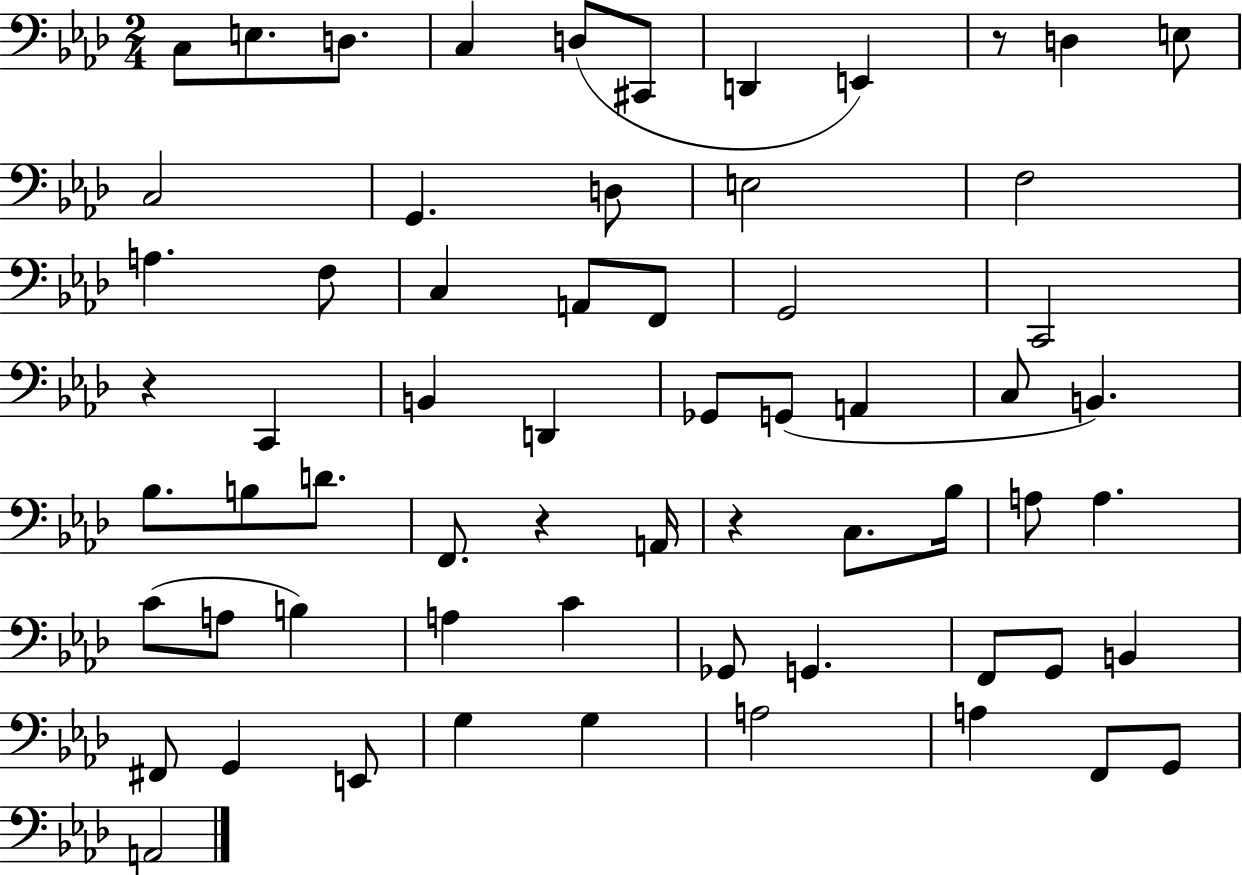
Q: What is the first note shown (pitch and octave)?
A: C3